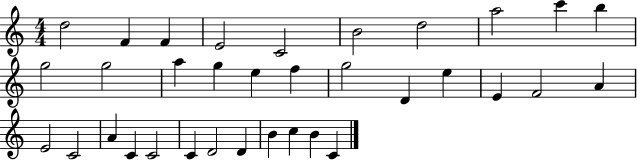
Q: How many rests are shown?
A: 0